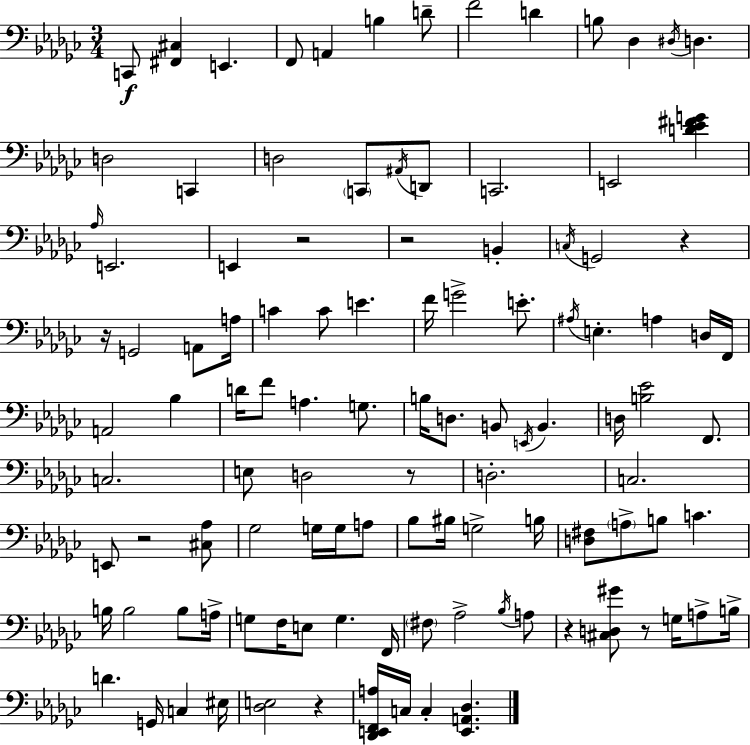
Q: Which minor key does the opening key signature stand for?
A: Eb minor